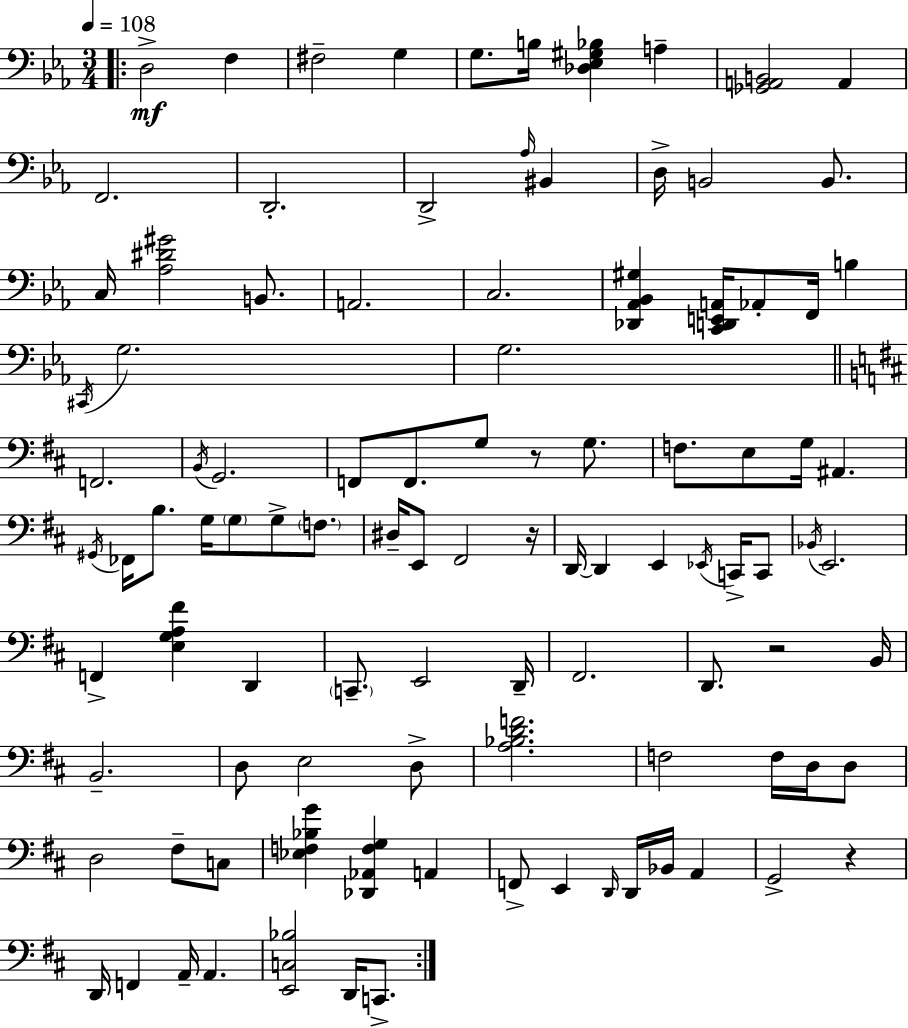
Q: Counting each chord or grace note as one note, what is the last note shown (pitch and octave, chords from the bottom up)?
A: C2